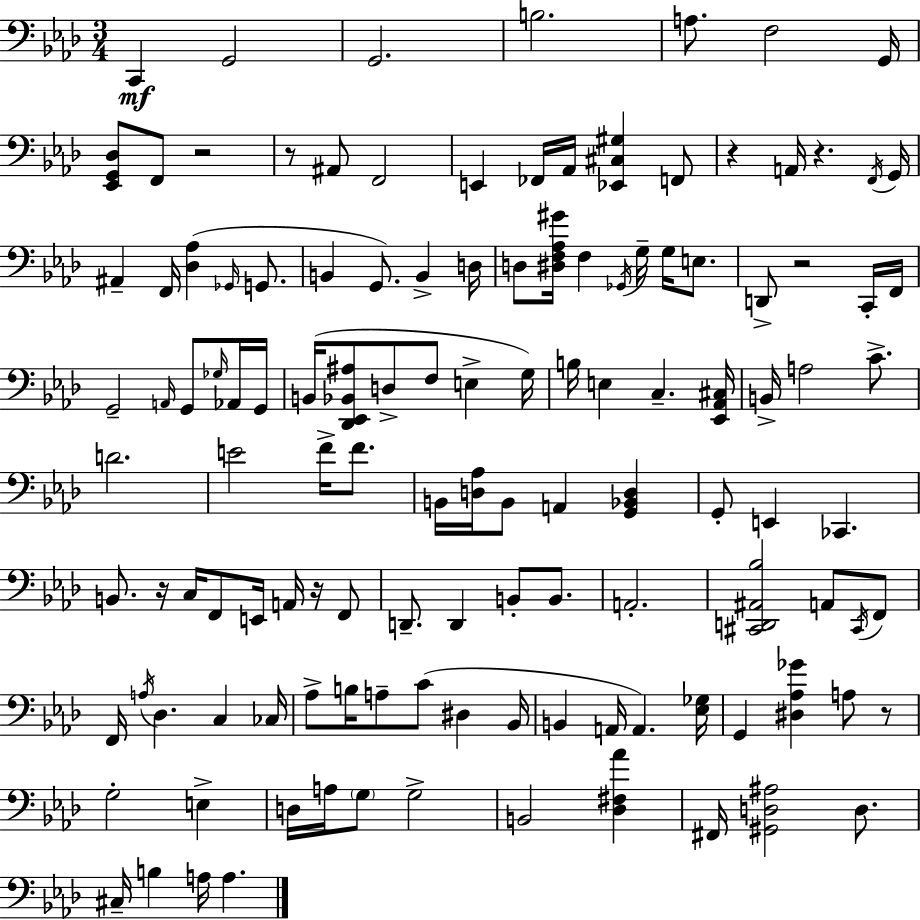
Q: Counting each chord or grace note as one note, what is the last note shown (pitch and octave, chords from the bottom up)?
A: A3